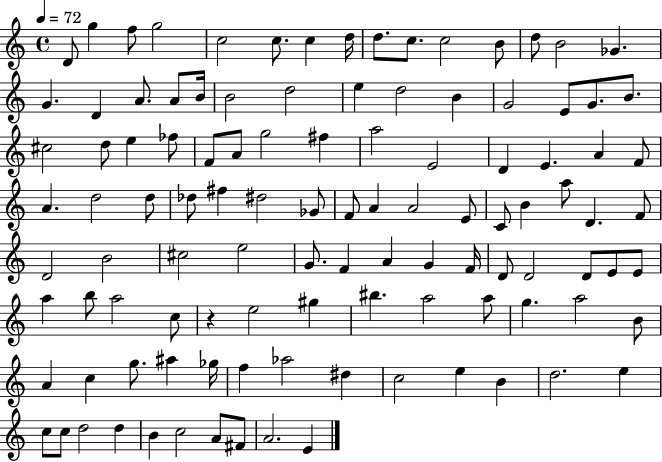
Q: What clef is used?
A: treble